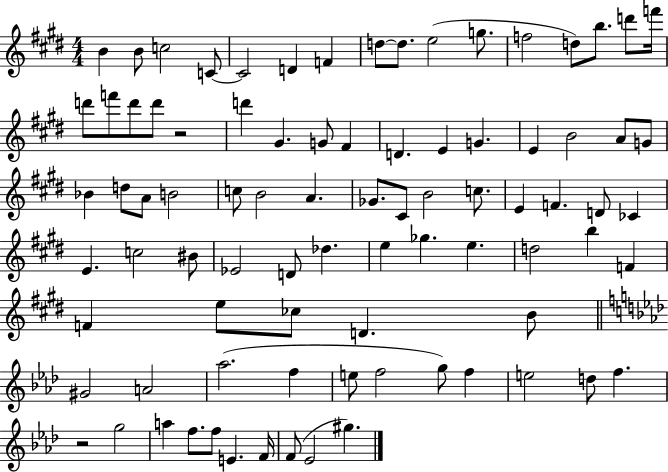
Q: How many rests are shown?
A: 2